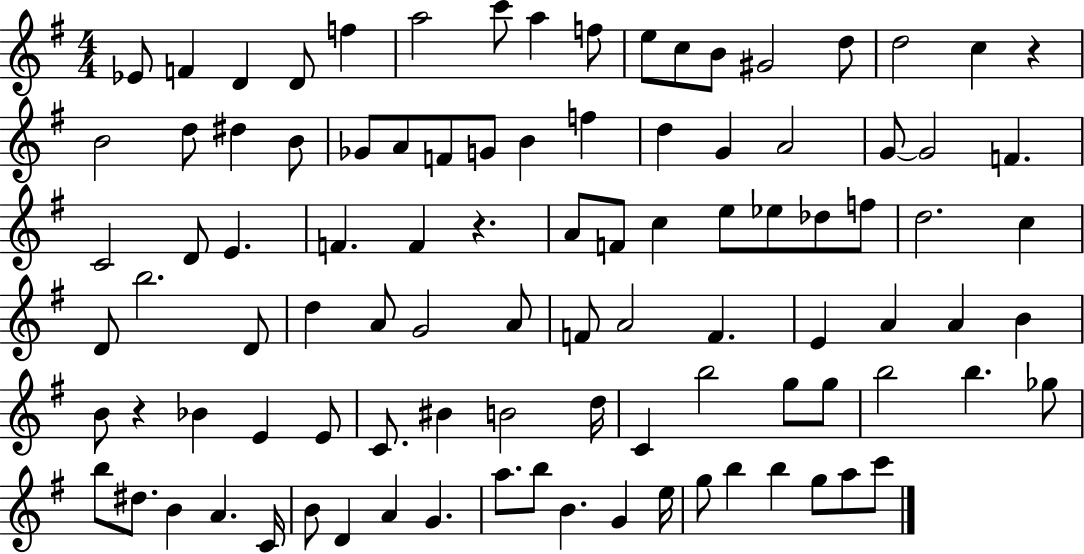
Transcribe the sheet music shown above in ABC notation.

X:1
T:
M:4/4
L:1/8
K:G
_E =F2 D2 D =f2 | a4 c' a2 =f | e c B ^G4 d | d4 c2 z2 |
B4 d ^d2 B | _G A =F =G B2 =f2 | d2 G2 A4 | G- G4 =F3 |
C4 D E3 | =F3 =F2 z3 | A =F c2 e _e _d =f | d6 c2 |
D b6 D | d2 A G4 A | =F A4 =F3 | E2 A2 A2 B2 |
B z2 _B2 E2 E | C3/2 ^B2 =B4 d/2 | C2 b4 g g | b4 b3 _g |
b ^d3/2 B2 A3 C/2 | B D2 A2 G3 | a3/2 b B3 G2 e/2 | g b2 b2 g a c' |]